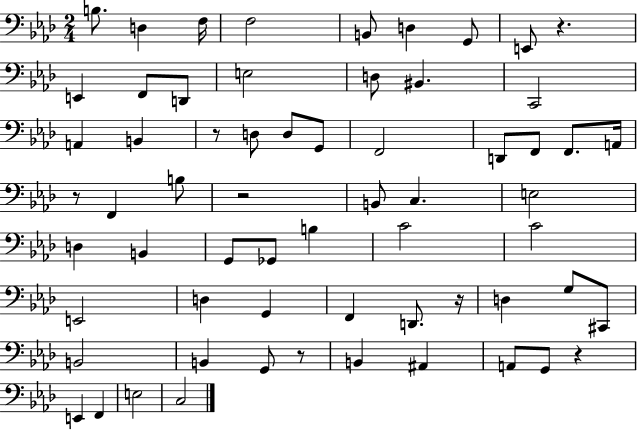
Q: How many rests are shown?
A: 7